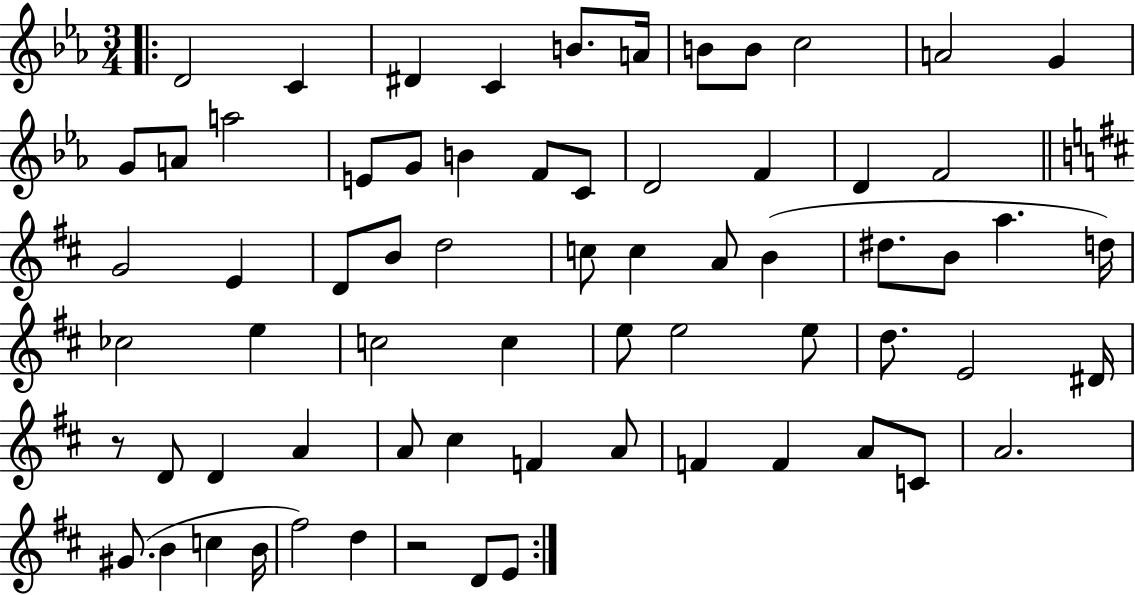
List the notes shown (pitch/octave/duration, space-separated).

D4/h C4/q D#4/q C4/q B4/e. A4/s B4/e B4/e C5/h A4/h G4/q G4/e A4/e A5/h E4/e G4/e B4/q F4/e C4/e D4/h F4/q D4/q F4/h G4/h E4/q D4/e B4/e D5/h C5/e C5/q A4/e B4/q D#5/e. B4/e A5/q. D5/s Cb5/h E5/q C5/h C5/q E5/e E5/h E5/e D5/e. E4/h D#4/s R/e D4/e D4/q A4/q A4/e C#5/q F4/q A4/e F4/q F4/q A4/e C4/e A4/h. G#4/e. B4/q C5/q B4/s F#5/h D5/q R/h D4/e E4/e